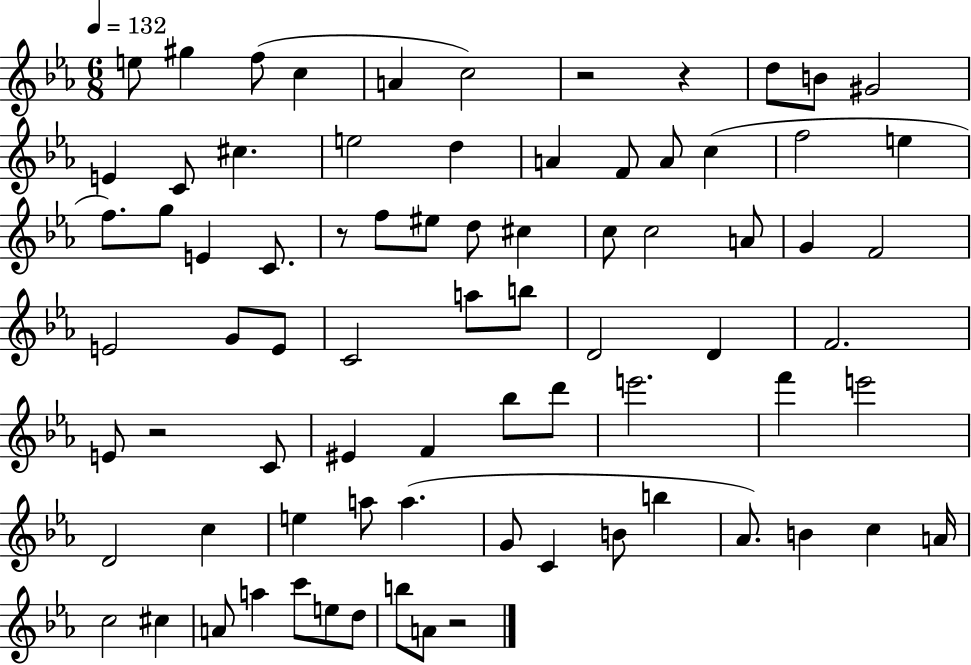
E5/e G#5/q F5/e C5/q A4/q C5/h R/h R/q D5/e B4/e G#4/h E4/q C4/e C#5/q. E5/h D5/q A4/q F4/e A4/e C5/q F5/h E5/q F5/e. G5/e E4/q C4/e. R/e F5/e E#5/e D5/e C#5/q C5/e C5/h A4/e G4/q F4/h E4/h G4/e E4/e C4/h A5/e B5/e D4/h D4/q F4/h. E4/e R/h C4/e E#4/q F4/q Bb5/e D6/e E6/h. F6/q E6/h D4/h C5/q E5/q A5/e A5/q. G4/e C4/q B4/e B5/q Ab4/e. B4/q C5/q A4/s C5/h C#5/q A4/e A5/q C6/e E5/e D5/e B5/e A4/e R/h